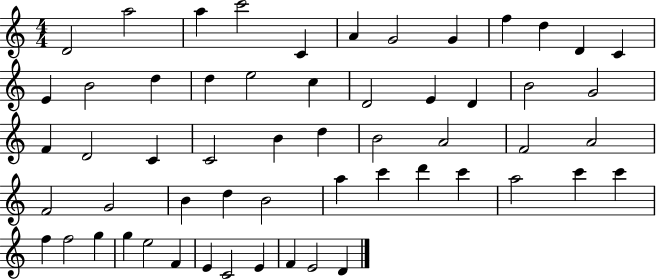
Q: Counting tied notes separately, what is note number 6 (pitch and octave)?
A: A4